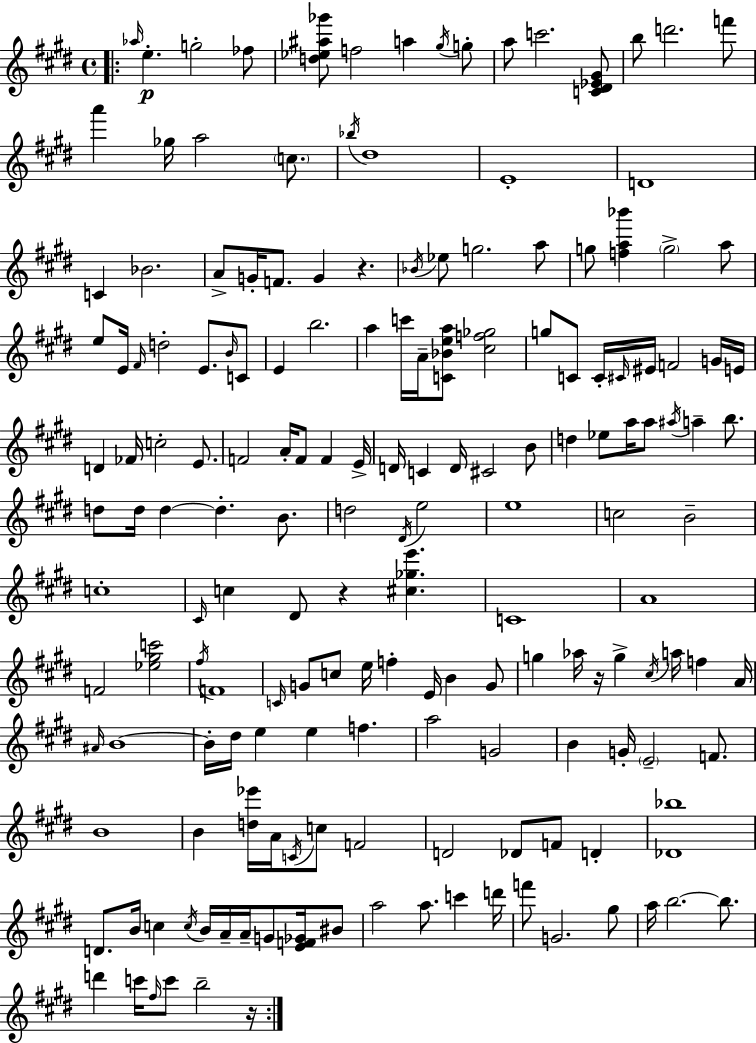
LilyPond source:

{
  \clef treble
  \time 4/4
  \defaultTimeSignature
  \key e \major
  \repeat volta 2 { \bar ".|:" \grace { aes''16 }\p e''4.-. g''2-. fes''8 | <d'' ees'' ais'' ges'''>8 f''2 a''4 \acciaccatura { gis''16 } g''8-. | a''8 c'''2. <c' dis' ees' gis'>8 | b''8 d'''2. f'''8 | \break a'''4 ges''16 a''2 \parenthesize c''8. | \acciaccatura { bes''16 } dis''1 | e'1-. | d'1 | \break c'4 bes'2. | a'8-> g'16-. f'8. g'4 r4. | \acciaccatura { bes'16 } ees''8 g''2. a''8 | g''8 <f'' a'' bes'''>4 \parenthesize g''2-> a''8 | \break e''8 e'16 \grace { fis'16 } d''2-. e'8. \grace { b'16 } c'8 | e'4 b''2. | a''4 c'''16 a'16-- <c' bes' e'' a''>8 <cis'' f'' ges''>2 | g''8 c'8 c'16-. \grace { cis'16 } eis'16 f'2 g'16 e'16 | \break d'4 fes'16 c''2-. e'8. | f'2 a'16-. f'8 f'4 e'16-> | d'16 c'4 d'16 cis'2 b'8 | d''4 ees''8 a''16 a''8 \acciaccatura { ais''16 } a''4-- b''8. | \break d''8 d''16 d''4~ d''4.-. b'8. | d''2 \acciaccatura { dis'16 } e''2 | e''1 | c''2 b'2-- | \break c''1-. | \grace { cis'16 } c''4 dis'8 r4 <cis'' ges'' e'''>4. | c'1 | a'1 | \break f'2 <ees'' gis'' c'''>2 | \acciaccatura { fis''16 } f'1 | \grace { c'16 } g'8 c''8 e''16 f''4-. e'16 b'4 g'8 | g''4 aes''16 r16 g''4-> \acciaccatura { cis''16 } a''16 f''4 a'16 | \break \grace { ais'16 } b'1~ | b'16-. dis''16 e''4 e''4 f''4. | a''2 g'2 | b'4 g'16-. \parenthesize e'2-- f'8. | \break b'1 | b'4 <d'' ees'''>16 a'16 \acciaccatura { c'16 } c''8 f'2 | d'2 des'8 f'8 d'4-. | <des' bes''>1 | \break d'8. b'16 c''4 \acciaccatura { c''16 } b'16 a'16-- a'16-- g'8 <e' f' ges'>16 bis'8 | a''2 a''8. c'''4 d'''16 | f'''8 g'2. gis''8 | a''16 b''2.~ b''8. | \break d'''4 c'''16 \grace { fis''16 } c'''8 b''2-- r16 | }
}